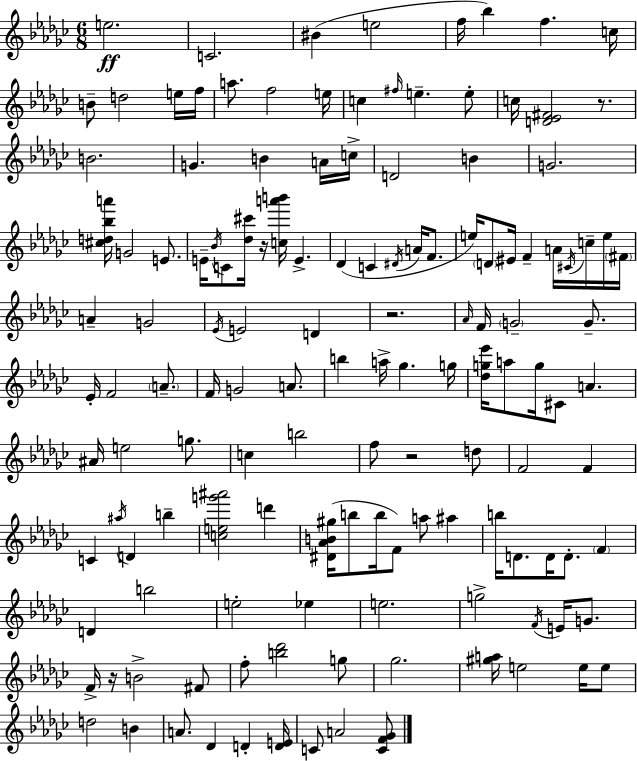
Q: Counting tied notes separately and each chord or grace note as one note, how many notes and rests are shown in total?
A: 136